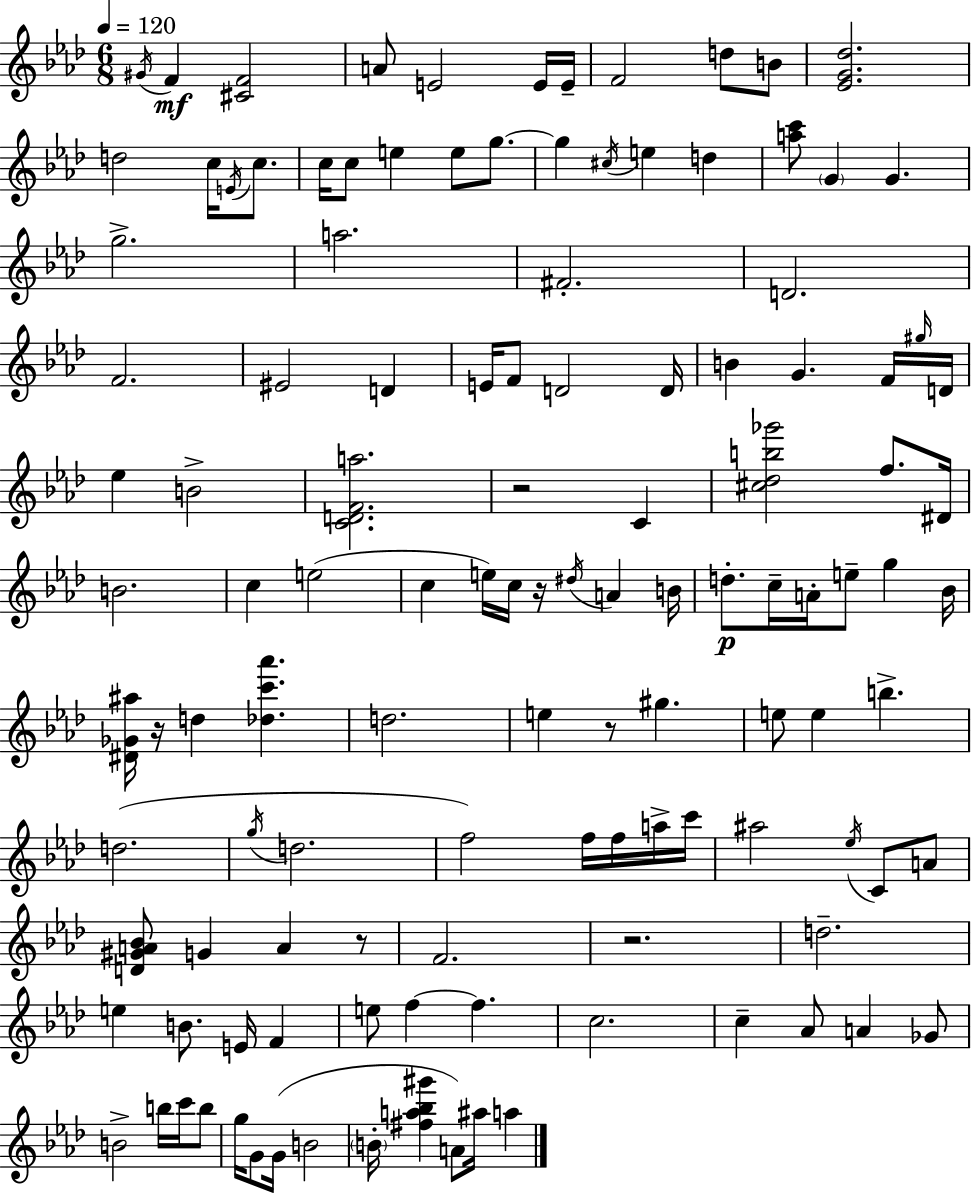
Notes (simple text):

{G#4/s} F4/q [C#4,F4]/h A4/e E4/h E4/s E4/s F4/h D5/e B4/e [Eb4,G4,Db5]/h. D5/h C5/s {E4/s} C5/e. C5/s C5/e E5/q E5/e G5/e. G5/q {C#5/s} E5/q D5/q [A5,C6]/e G4/q G4/q. G5/h. A5/h. F#4/h. D4/h. F4/h. E#4/h D4/q E4/s F4/e D4/h D4/s B4/q G4/q. F4/s {G#5/s} D4/s Eb5/q B4/h [C4,D4,F4,A5]/h. R/h C4/q [C#5,Db5,B5,Gb6]/h F5/e. D#4/s B4/h. C5/q E5/h C5/q E5/s C5/s R/s {D#5/s} A4/q B4/s D5/e. C5/s A4/s E5/e G5/q Bb4/s [D#4,Gb4,A#5]/s R/s D5/q [Db5,C6,Ab6]/q. D5/h. E5/q R/e G#5/q. E5/e E5/q B5/q. D5/h. {G5/s} D5/h. F5/h F5/s F5/s A5/s C6/s A#5/h {Eb5/s} C4/e A4/e [D4,G#4,A4,Bb4]/e G4/q A4/q R/e F4/h. R/h. D5/h. E5/q B4/e. E4/s F4/q E5/e F5/q F5/q. C5/h. C5/q Ab4/e A4/q Gb4/e B4/h B5/s C6/s B5/e G5/s G4/e G4/s B4/h B4/s [F#5,A5,Bb5,G#6]/q A4/e A#5/s A5/q